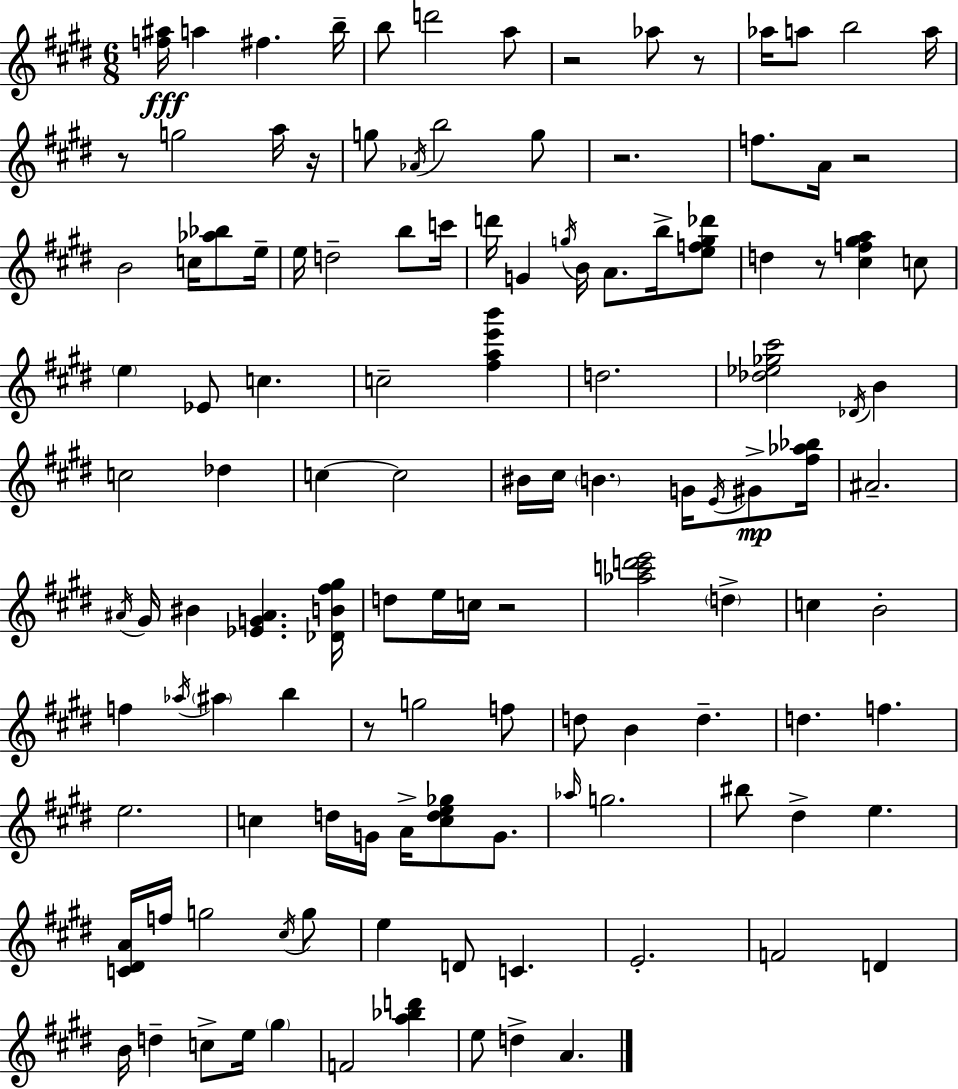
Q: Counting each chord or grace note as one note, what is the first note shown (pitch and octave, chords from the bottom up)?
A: [F5,A#5]